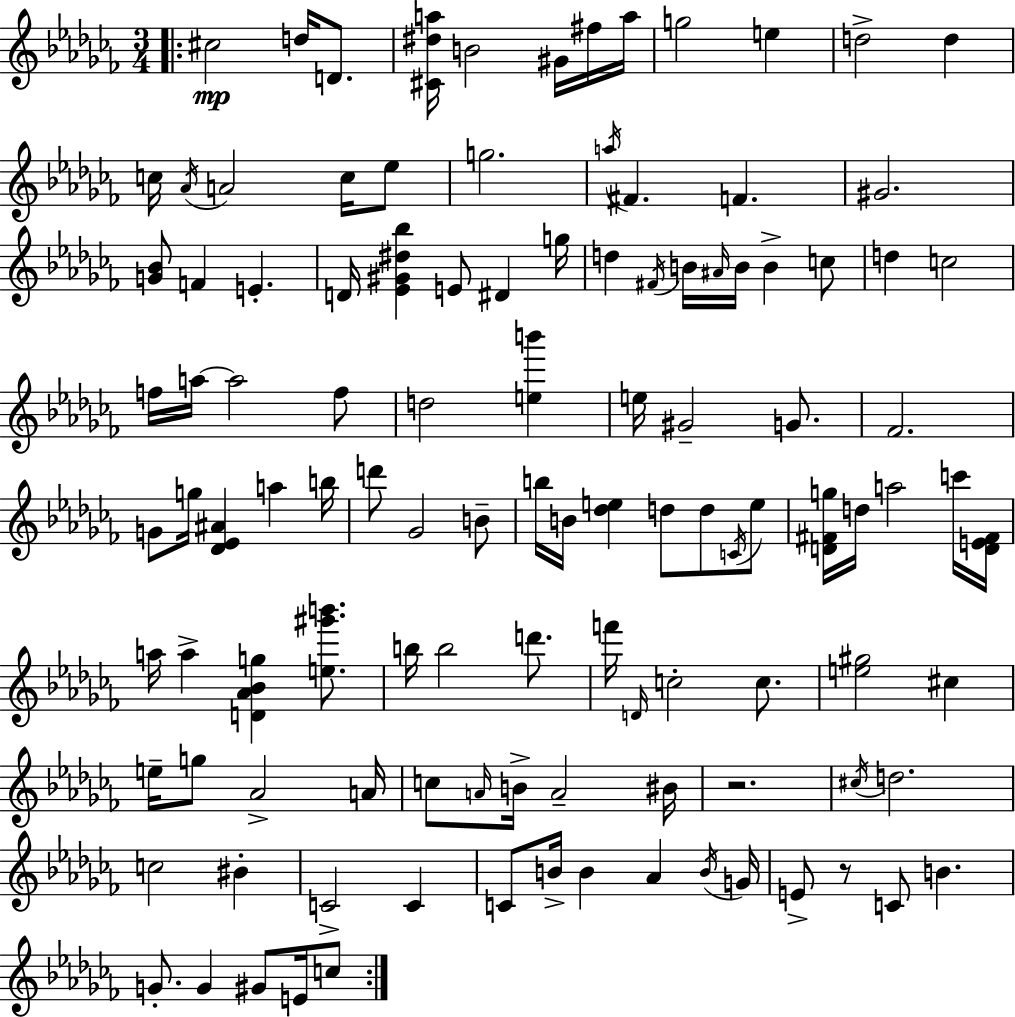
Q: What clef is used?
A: treble